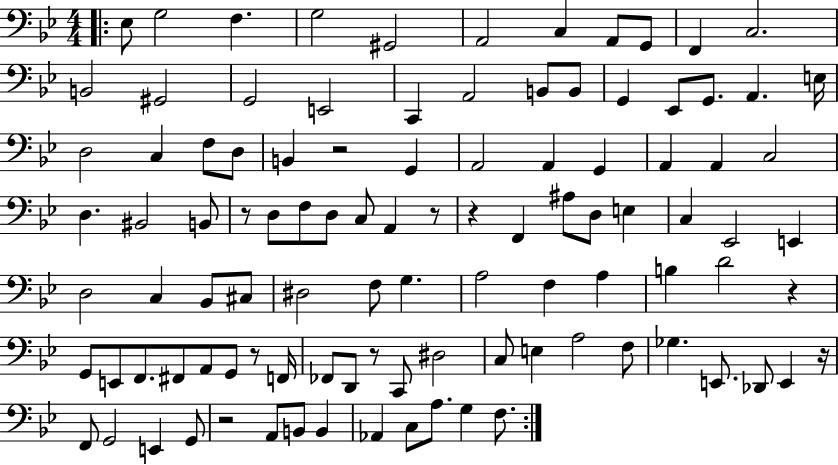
Eb3/e G3/h F3/q. G3/h G#2/h A2/h C3/q A2/e G2/e F2/q C3/h. B2/h G#2/h G2/h E2/h C2/q A2/h B2/e B2/e G2/q Eb2/e G2/e. A2/q. E3/s D3/h C3/q F3/e D3/e B2/q R/h G2/q A2/h A2/q G2/q A2/q A2/q C3/h D3/q. B#2/h B2/e R/e D3/e F3/e D3/e C3/e A2/q R/e R/q F2/q A#3/e D3/e E3/q C3/q Eb2/h E2/q D3/h C3/q Bb2/e C#3/e D#3/h F3/e G3/q. A3/h F3/q A3/q B3/q D4/h R/q G2/e E2/e F2/e. F#2/e A2/e G2/e R/e F2/s Fb2/e D2/e R/e C2/e D#3/h C3/e E3/q A3/h F3/e Gb3/q. E2/e. Db2/e E2/q R/s F2/e G2/h E2/q G2/e R/h A2/e B2/e B2/q Ab2/q C3/e A3/e. G3/q F3/e.